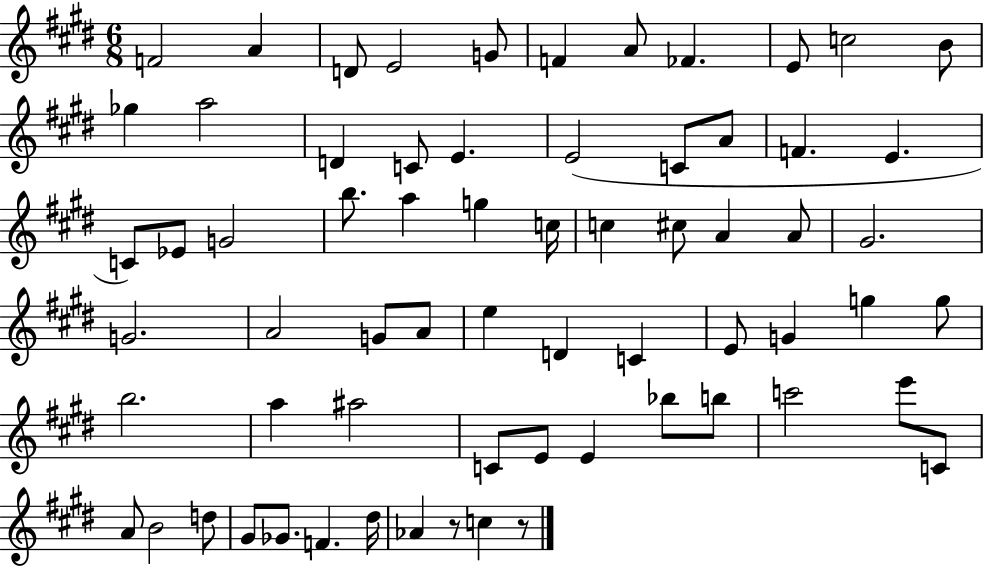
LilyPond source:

{
  \clef treble
  \numericTimeSignature
  \time 6/8
  \key e \major
  f'2 a'4 | d'8 e'2 g'8 | f'4 a'8 fes'4. | e'8 c''2 b'8 | \break ges''4 a''2 | d'4 c'8 e'4. | e'2( c'8 a'8 | f'4. e'4. | \break c'8) ees'8 g'2 | b''8. a''4 g''4 c''16 | c''4 cis''8 a'4 a'8 | gis'2. | \break g'2. | a'2 g'8 a'8 | e''4 d'4 c'4 | e'8 g'4 g''4 g''8 | \break b''2. | a''4 ais''2 | c'8 e'8 e'4 bes''8 b''8 | c'''2 e'''8 c'8 | \break a'8 b'2 d''8 | gis'8 ges'8. f'4. dis''16 | aes'4 r8 c''4 r8 | \bar "|."
}